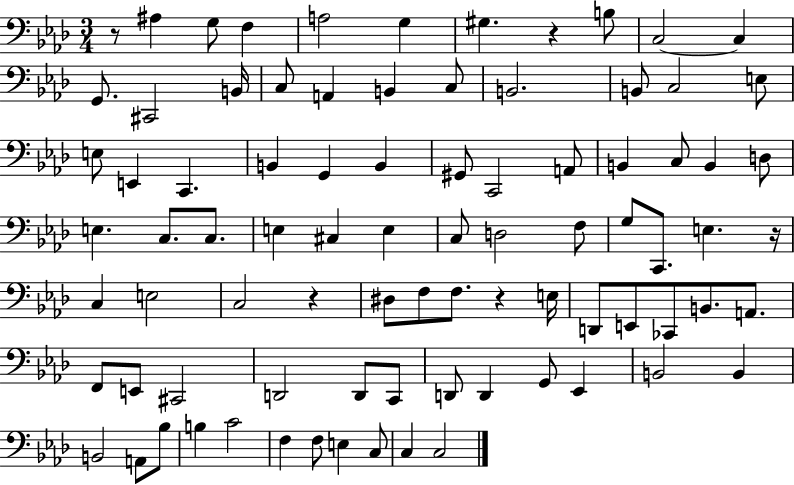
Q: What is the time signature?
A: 3/4